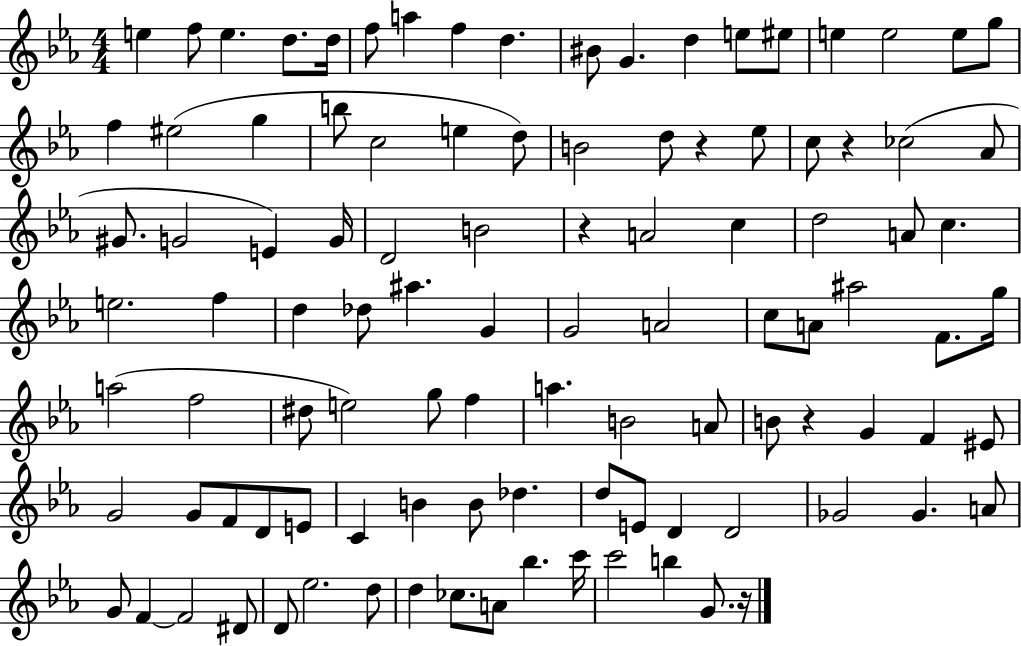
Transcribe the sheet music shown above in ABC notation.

X:1
T:
M:4/4
L:1/8
K:Eb
=e2 f =e3 d3/2 d/2 | f =a2 f2 d3 | ^B G3 d2 =e ^e | =e2 =e4 =e g |
f2 (^e4 g2 | =b c4 =e2 d) | =B4 d z2 e | c z2 (_c4 A |
^G3/2 =G4 =E2) =G/2 | D4 =B4 | z2 =A4 c2 | d4 =A c3 |
=e6 f2 | d2 _d ^a3 G2 | G4 =A4 | c =A ^a4 F3/2 g/2 |
(=a4 f4 | ^d =e4) g f2 | =a3 =B4 =A | =B z2 G2 F2 ^E |
G4 G F D =E | C2 =B2 =B _d3 | d =E D2 D4 | _G4 _G3 =A |
G F2- F4 ^D | D e6 d | d2 _c3/2 =A b3 =c'/2 | c'4 =b2 G3/2 z/2 |]